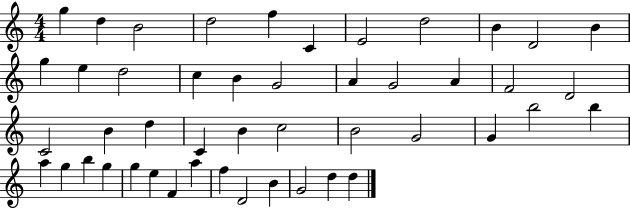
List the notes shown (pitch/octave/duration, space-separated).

G5/q D5/q B4/h D5/h F5/q C4/q E4/h D5/h B4/q D4/h B4/q G5/q E5/q D5/h C5/q B4/q G4/h A4/q G4/h A4/q F4/h D4/h C4/h B4/q D5/q C4/q B4/q C5/h B4/h G4/h G4/q B5/h B5/q A5/q G5/q B5/q G5/q G5/q E5/q F4/q A5/q F5/q D4/h B4/q G4/h D5/q D5/q